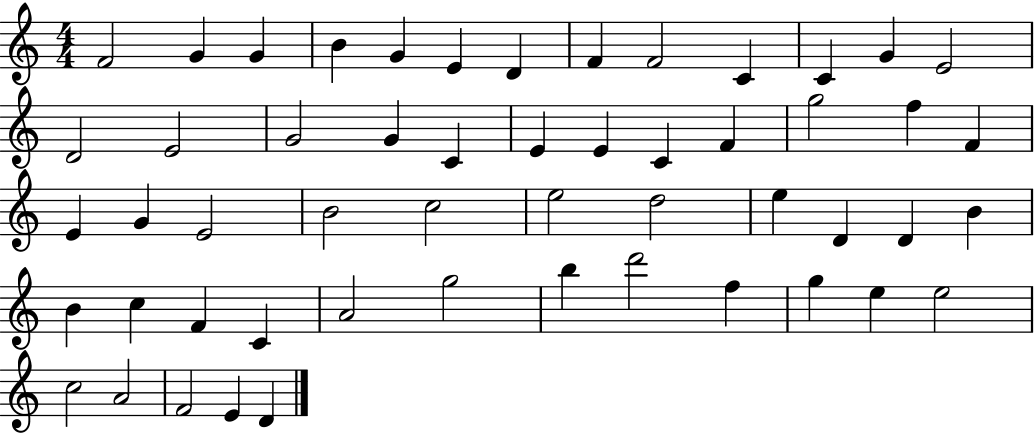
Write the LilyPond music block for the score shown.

{
  \clef treble
  \numericTimeSignature
  \time 4/4
  \key c \major
  f'2 g'4 g'4 | b'4 g'4 e'4 d'4 | f'4 f'2 c'4 | c'4 g'4 e'2 | \break d'2 e'2 | g'2 g'4 c'4 | e'4 e'4 c'4 f'4 | g''2 f''4 f'4 | \break e'4 g'4 e'2 | b'2 c''2 | e''2 d''2 | e''4 d'4 d'4 b'4 | \break b'4 c''4 f'4 c'4 | a'2 g''2 | b''4 d'''2 f''4 | g''4 e''4 e''2 | \break c''2 a'2 | f'2 e'4 d'4 | \bar "|."
}